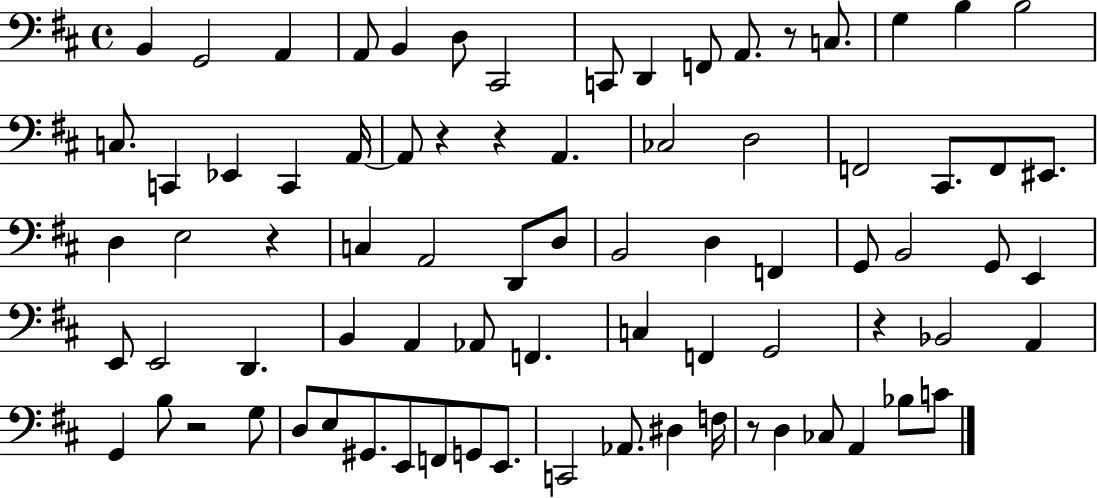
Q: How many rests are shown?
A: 7